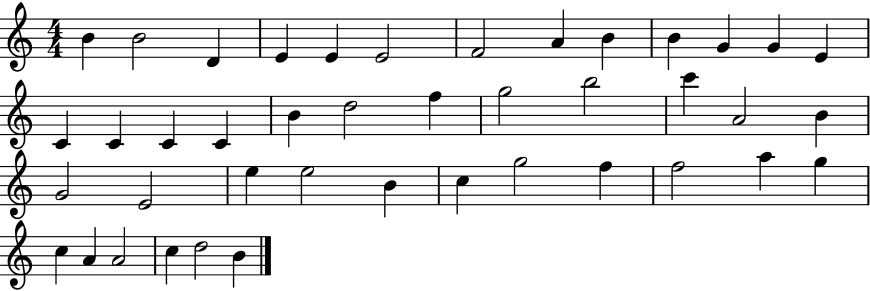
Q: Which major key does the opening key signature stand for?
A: C major